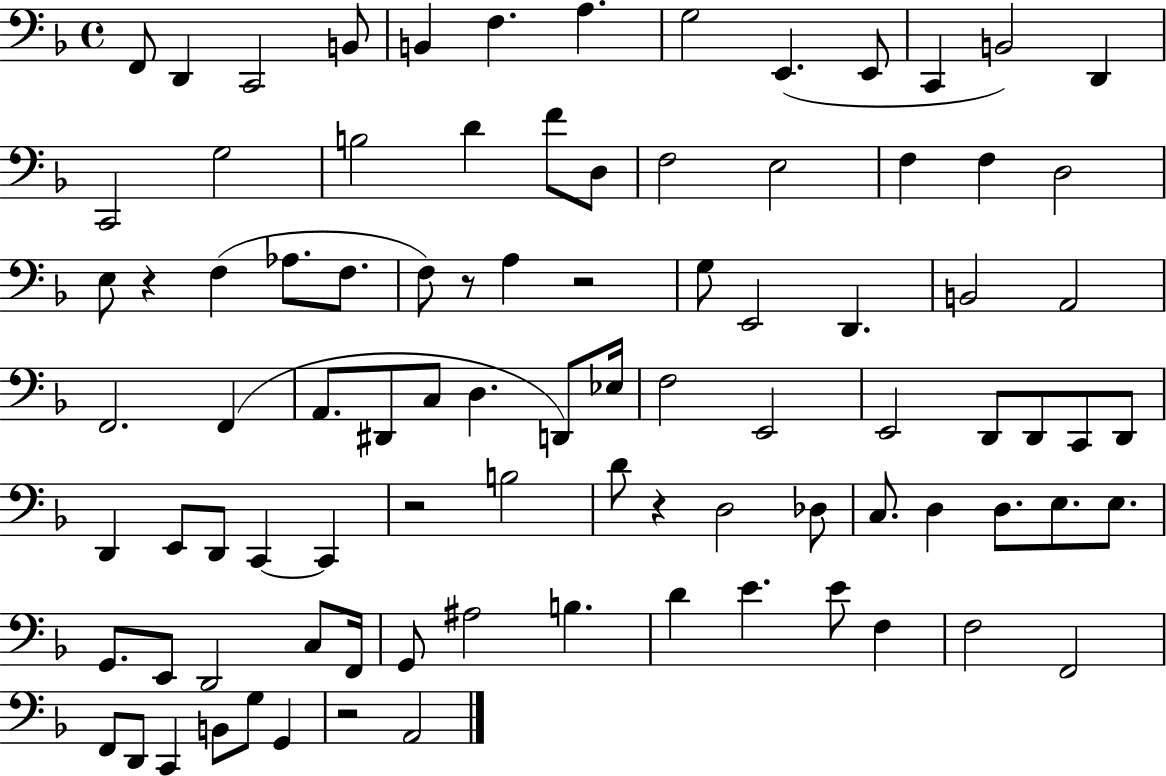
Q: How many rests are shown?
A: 6